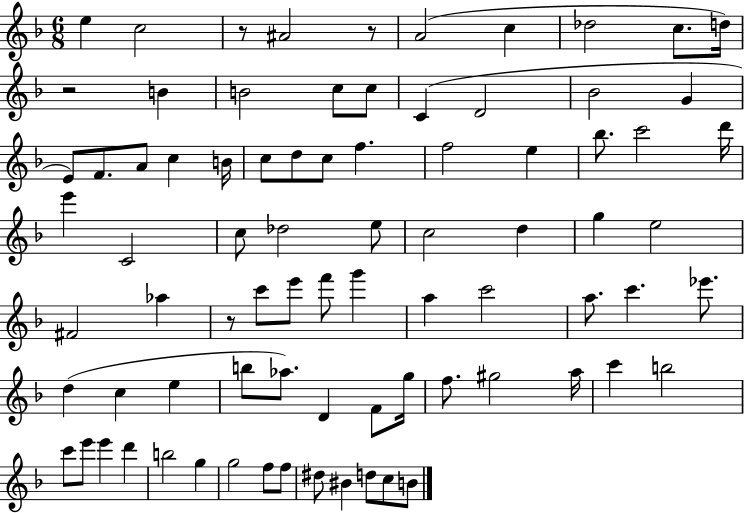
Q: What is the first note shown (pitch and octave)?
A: E5